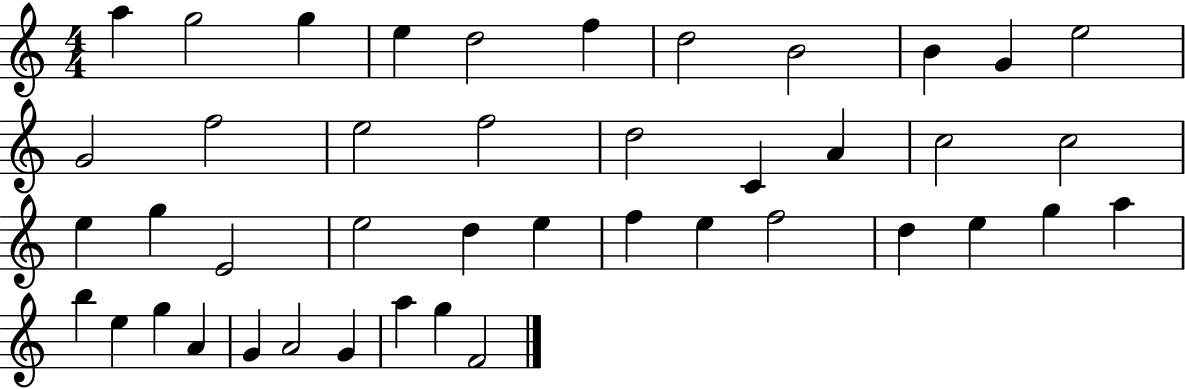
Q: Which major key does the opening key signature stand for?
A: C major